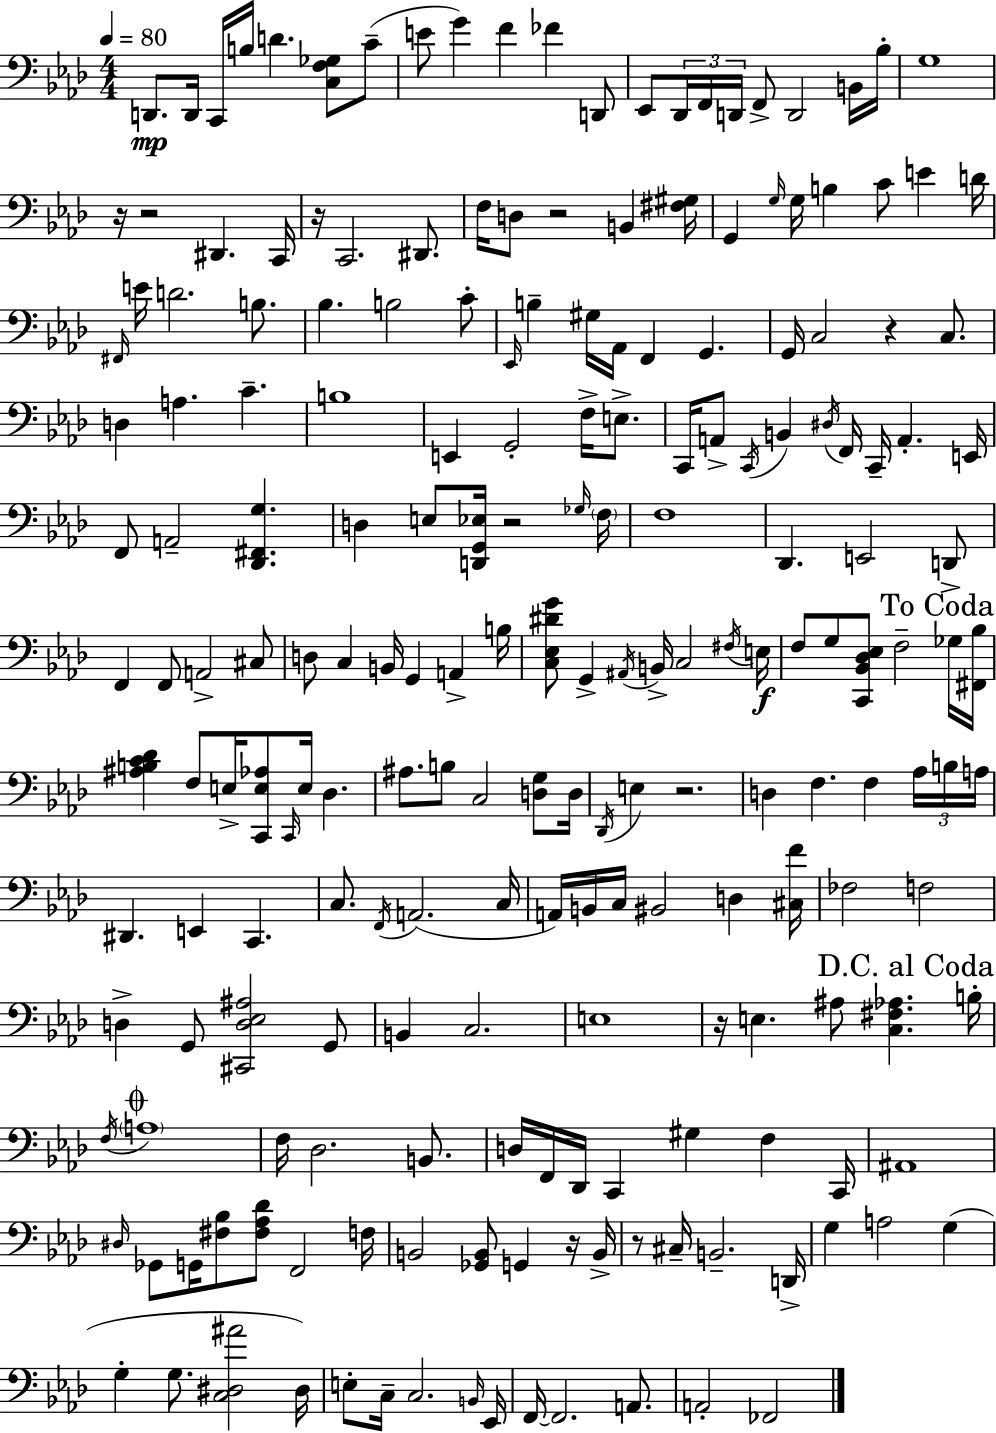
D2/e. D2/s C2/s B3/s D4/q. [C3,F3,Gb3]/e C4/e E4/e G4/q F4/q Fb4/q D2/e Eb2/e 3(Db2/s F2/s D2/s) F2/e D2/h B2/s Bb3/s G3/w R/s R/h D#2/q. C2/s R/s C2/h. D#2/e. F3/s D3/e R/h B2/q [F#3,G#3]/s G2/q {G3/s} G3/s B3/q C4/e E4/q D4/s {F#2/s} E4/s D4/h. B3/e. Bb3/q. B3/h C4/e {Eb2/s} B3/q G#3/s Ab2/s F2/q G2/q. G2/s C3/h R/q C3/e. D3/q A3/q. C4/q. B3/w E2/q G2/h F3/s E3/e. C2/s A2/e {C2/s} B2/q {D#3/s} F2/s C2/s A2/q. E2/s F2/e A2/h [Db2,F#2,G3]/q. D3/q E3/e [D2,G2,Eb3]/s R/h {Gb3/s} F3/s F3/w Db2/q. E2/h D2/e F2/q F2/e A2/h C#3/e D3/e C3/q B2/s G2/q A2/q B3/s [C3,Eb3,D#4,G4]/e G2/q {A#2/s} B2/s C3/h {F#3/s} E3/s F3/e G3/e [C2,Bb2,Db3,Eb3]/e F3/h Gb3/s [F#2,Bb3]/s [A#3,B3,C4,Db4]/q F3/e E3/s [C2,E3,Ab3]/e {C2/s} E3/s Db3/q. A#3/e. B3/e C3/h [D3,G3]/e D3/s {Db2/s} E3/q R/h. D3/q F3/q. F3/q 3(Ab3/s B3/s A3/s) D#2/q. E2/q C2/q. C3/e. {F2/s} A2/h. C3/s A2/s B2/s C3/s B#2/h D3/q [C#3,F4]/s Fb3/h F3/h D3/q G2/e [C#2,D3,Eb3,A#3]/h G2/e B2/q C3/h. E3/w R/s E3/q. A#3/e [C3,F#3,Ab3]/q. B3/s {F3/s} A3/w F3/s Db3/h. B2/e. D3/s F2/s Db2/s C2/q G#3/q F3/q C2/s A#2/w {D#3/s} Gb2/e G2/s [F#3,Bb3]/e [F#3,Ab3,Db4]/e F2/h F3/s B2/h [Gb2,B2]/e G2/q R/s B2/s R/e C#3/s B2/h. D2/s G3/q A3/h G3/q G3/q G3/e. [C3,D#3,A#4]/h D#3/s E3/e C3/s C3/h. {B2/s} Eb2/s F2/s F2/h. A2/e. A2/h Fb2/h